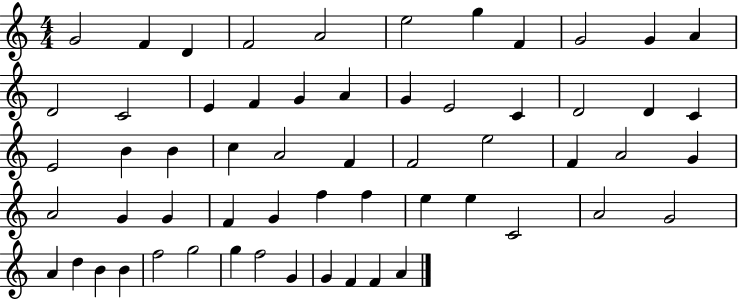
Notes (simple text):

G4/h F4/q D4/q F4/h A4/h E5/h G5/q F4/q G4/h G4/q A4/q D4/h C4/h E4/q F4/q G4/q A4/q G4/q E4/h C4/q D4/h D4/q C4/q E4/h B4/q B4/q C5/q A4/h F4/q F4/h E5/h F4/q A4/h G4/q A4/h G4/q G4/q F4/q G4/q F5/q F5/q E5/q E5/q C4/h A4/h G4/h A4/q D5/q B4/q B4/q F5/h G5/h G5/q F5/h G4/q G4/q F4/q F4/q A4/q